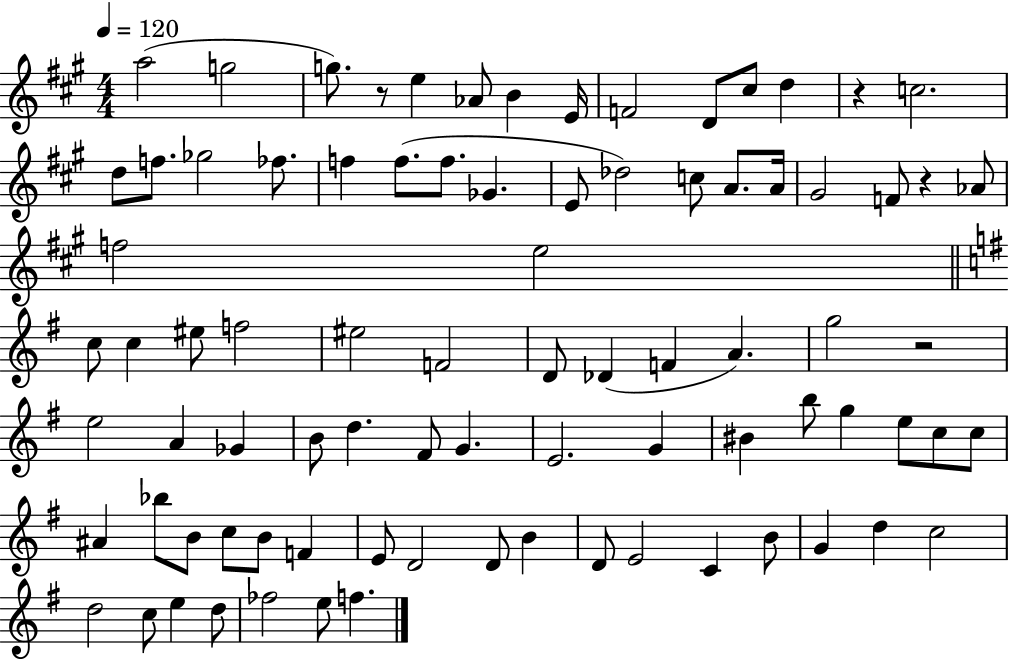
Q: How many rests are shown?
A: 4